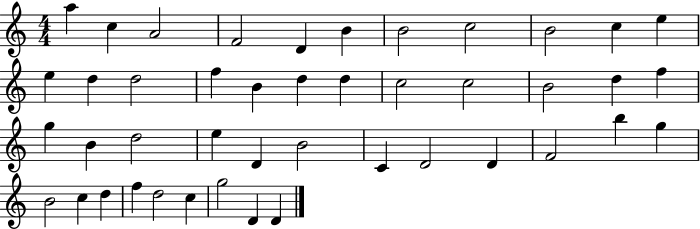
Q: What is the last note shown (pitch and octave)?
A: D4